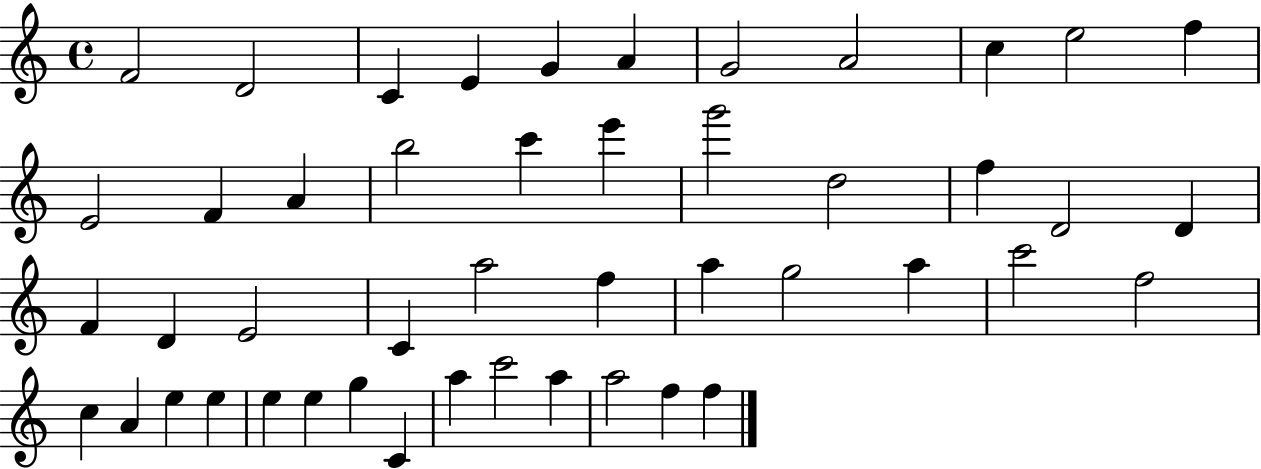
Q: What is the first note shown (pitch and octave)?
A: F4